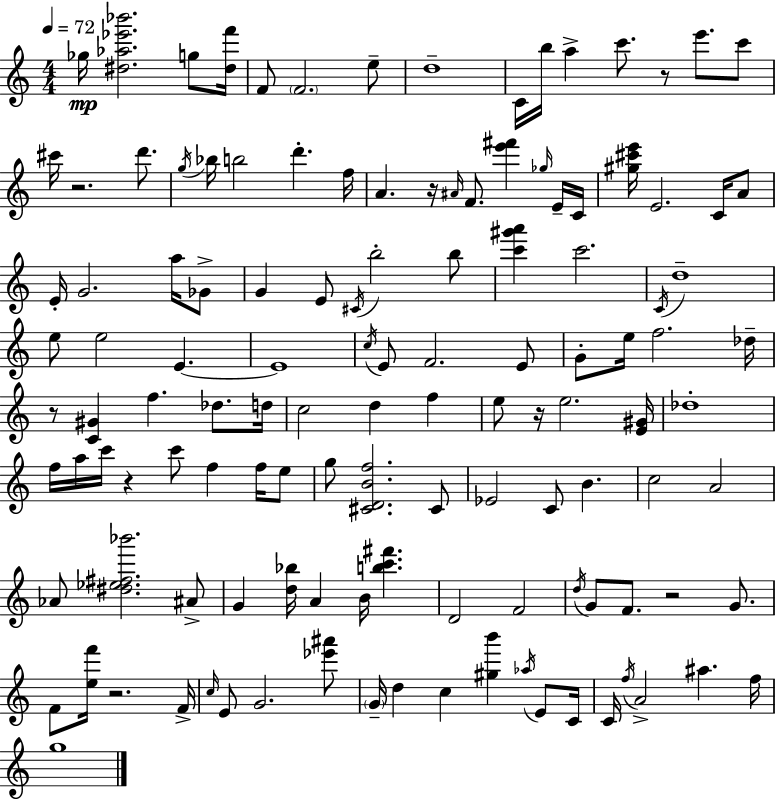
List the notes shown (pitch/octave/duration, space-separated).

Gb5/s [D#5,Ab5,Eb6,Bb6]/h. G5/e [D#5,F6]/s F4/e F4/h. E5/e D5/w C4/s B5/s A5/q C6/e. R/e E6/e. C6/e C#6/s R/h. D6/e. {G5/s} Bb5/s B5/h D6/q. F5/s A4/q. R/s {A#4/s} F4/e. [E6,F#6]/q {Gb5/s} E4/s C4/s [G#5,C#6,E6]/s E4/h. C4/s A4/e E4/s G4/h. A5/s Gb4/e G4/q E4/e {C#4/s} B5/h B5/e [C6,G#6,A6]/q C6/h. {C4/s} D5/w E5/e E5/h E4/q. E4/w {C5/s} E4/e F4/h. E4/e G4/e E5/s F5/h. Db5/s R/e [C4,G#4]/q F5/q. Db5/e. D5/s C5/h D5/q F5/q E5/e R/s E5/h. [E4,G#4]/s Db5/w F5/s A5/s C6/s R/q C6/e F5/q F5/s E5/e G5/e [C#4,D4,B4,F5]/h. C#4/e Eb4/h C4/e B4/q. C5/h A4/h Ab4/e [D#5,Eb5,F#5,Bb6]/h. A#4/e G4/q [D5,Bb5]/s A4/q B4/s [B5,C6,F#6]/q. D4/h F4/h {D5/s} G4/e F4/e. R/h G4/e. F4/e [E5,F6]/s R/h. F4/s {C5/s} E4/e G4/h. [Eb6,A#6]/e G4/s D5/q C5/q [G#5,B6]/q {Ab5/s} E4/e C4/s C4/s {F5/s} A4/h A#5/q. F5/s G5/w